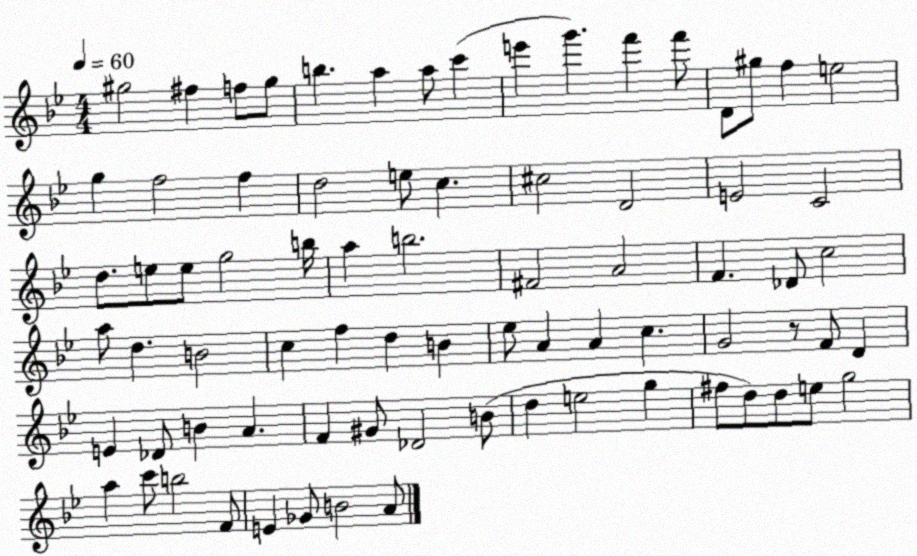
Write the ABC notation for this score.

X:1
T:
M:4/4
L:1/8
Q:1/4=60
K:Bb
^g4 ^f2 =f ^g | =b3 a2 a (c'2 | =e'2 g'3) f'2 f' | D ^g f2 =e4 |
g2 f4 f2 | d4 =e c3 | ^c4 D4 | =E4 C4 |
d3/2 =e =e g4 =b/2 | a2 =b6 | ^F4 A4 | F3 _D c4 |
a d3 =B4 | c2 f2 d2 =B2 | e A2 A2 c3 | G4 z F D2 |
=E2 _D =B2 A3 | F2 ^G _D4 (=B | d2 =e4 g2 | ^f d) d =e g4 |
a2 c' =b4 F | =E2 _G =B4 A |]